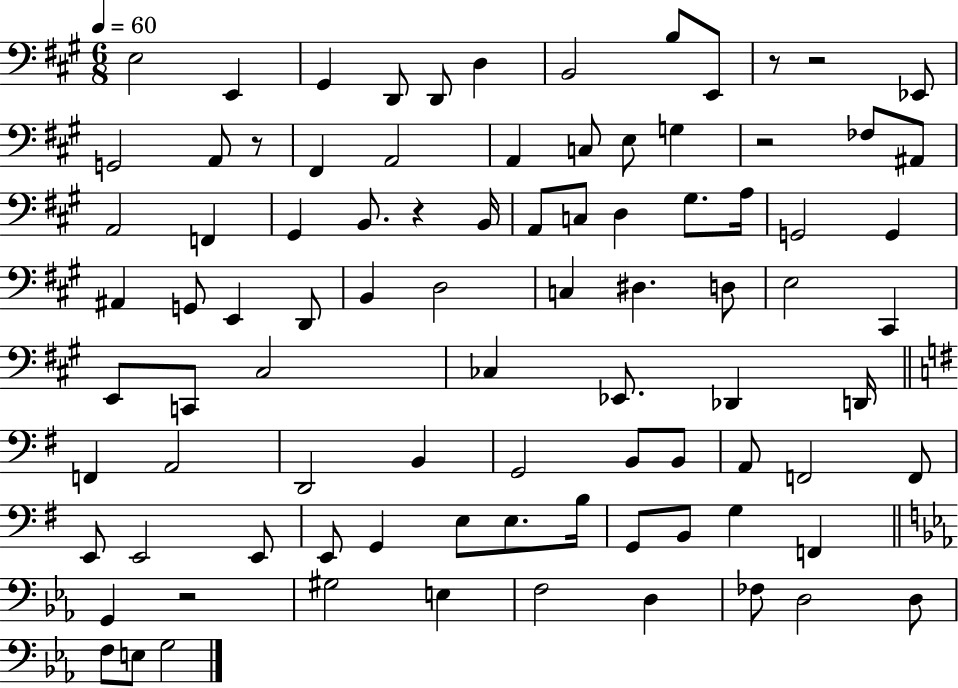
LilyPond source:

{
  \clef bass
  \numericTimeSignature
  \time 6/8
  \key a \major
  \tempo 4 = 60
  e2 e,4 | gis,4 d,8 d,8 d4 | b,2 b8 e,8 | r8 r2 ees,8 | \break g,2 a,8 r8 | fis,4 a,2 | a,4 c8 e8 g4 | r2 fes8 ais,8 | \break a,2 f,4 | gis,4 b,8. r4 b,16 | a,8 c8 d4 gis8. a16 | g,2 g,4 | \break ais,4 g,8 e,4 d,8 | b,4 d2 | c4 dis4. d8 | e2 cis,4 | \break e,8 c,8 cis2 | ces4 ees,8. des,4 d,16 | \bar "||" \break \key g \major f,4 a,2 | d,2 b,4 | g,2 b,8 b,8 | a,8 f,2 f,8 | \break e,8 e,2 e,8 | e,8 g,4 e8 e8. b16 | g,8 b,8 g4 f,4 | \bar "||" \break \key c \minor g,4 r2 | gis2 e4 | f2 d4 | fes8 d2 d8 | \break f8 e8 g2 | \bar "|."
}